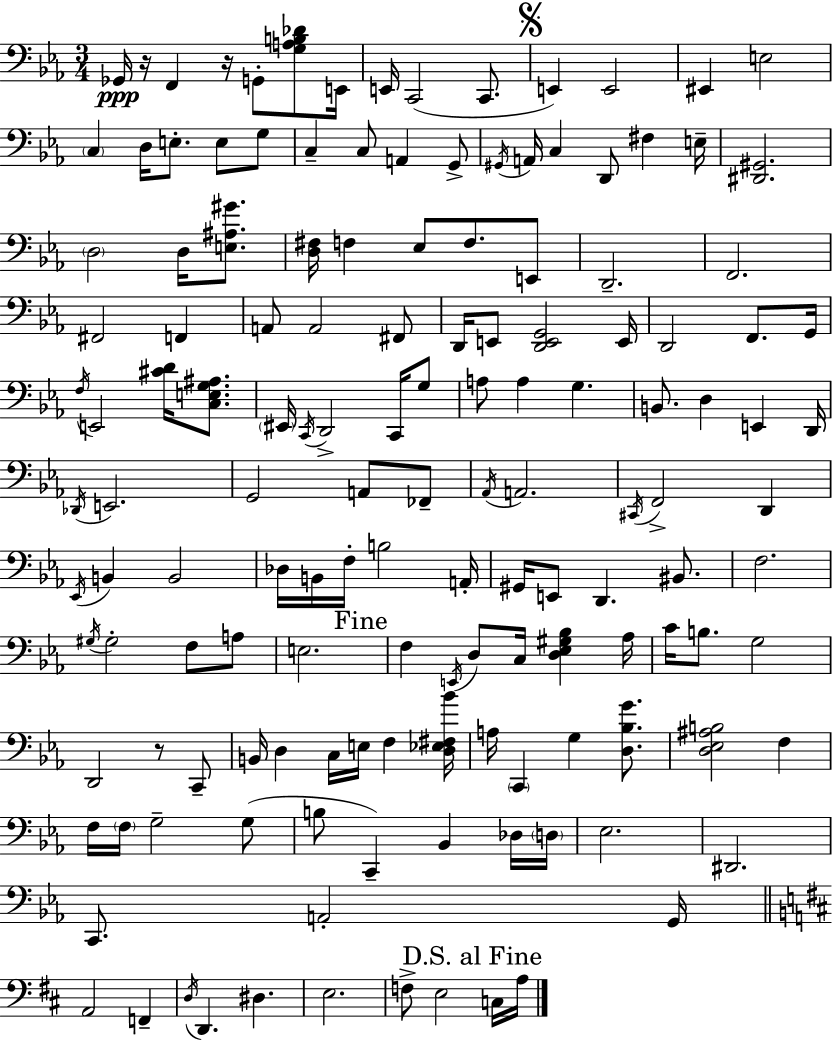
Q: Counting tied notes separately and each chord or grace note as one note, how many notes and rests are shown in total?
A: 144